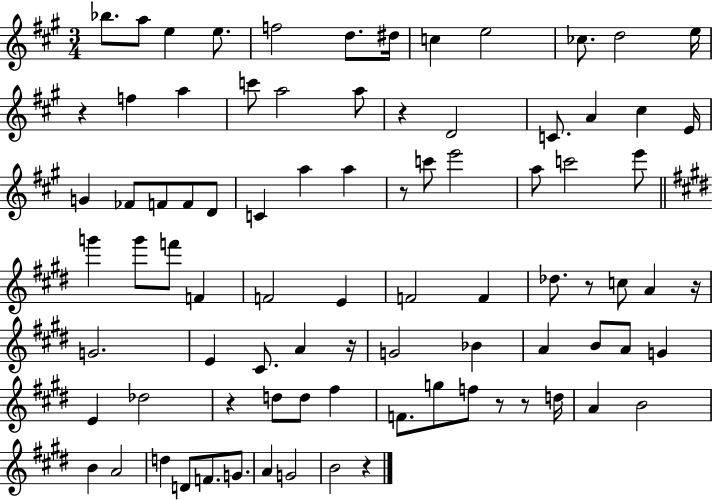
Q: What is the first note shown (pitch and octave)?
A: Bb5